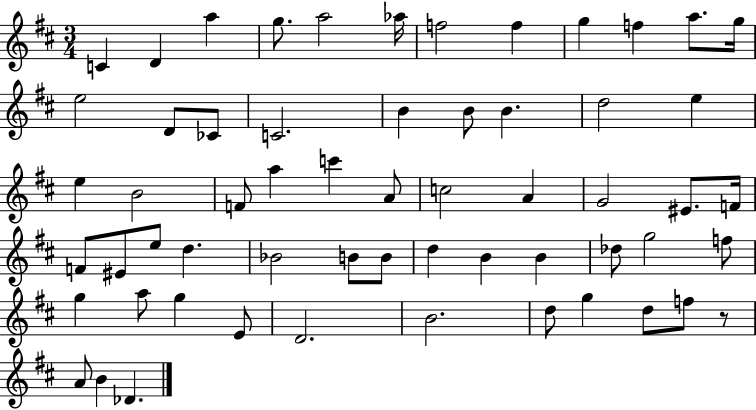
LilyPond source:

{
  \clef treble
  \numericTimeSignature
  \time 3/4
  \key d \major
  c'4 d'4 a''4 | g''8. a''2 aes''16 | f''2 f''4 | g''4 f''4 a''8. g''16 | \break e''2 d'8 ces'8 | c'2. | b'4 b'8 b'4. | d''2 e''4 | \break e''4 b'2 | f'8 a''4 c'''4 a'8 | c''2 a'4 | g'2 eis'8. f'16 | \break f'8 eis'8 e''8 d''4. | bes'2 b'8 b'8 | d''4 b'4 b'4 | des''8 g''2 f''8 | \break g''4 a''8 g''4 e'8 | d'2. | b'2. | d''8 g''4 d''8 f''8 r8 | \break a'8 b'4 des'4. | \bar "|."
}